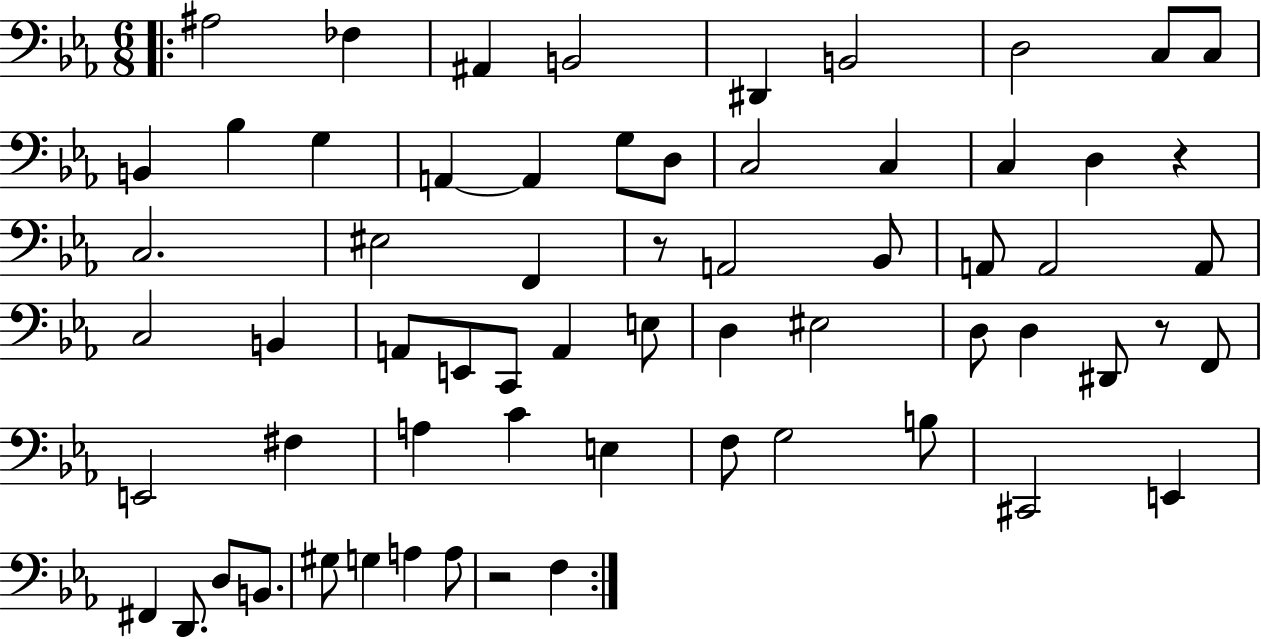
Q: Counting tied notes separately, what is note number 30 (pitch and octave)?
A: B2